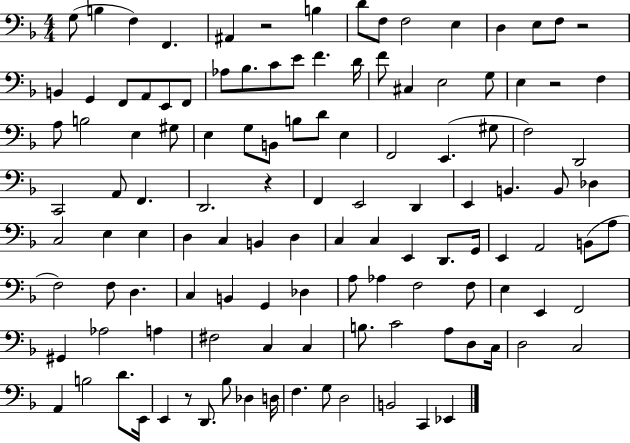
{
  \clef bass
  \numericTimeSignature
  \time 4/4
  \key f \major
  g8( b4 f4) f,4. | ais,4 r2 b4 | d'8 f8 f2 e4 | d4 e8 f8 r2 | \break b,4 g,4 f,8 a,8 e,8 f,8 | aes8 bes8. c'8 e'8 f'4. d'16 | f'8 cis4 e2 g8 | e4 r2 f4 | \break a8 b2 e4 gis8 | e4 g8 b,8 b8 d'8 e4 | f,2 e,4.( gis8 | f2) d,2 | \break c,2 a,8 f,4. | d,2. r4 | f,4 e,2 d,4 | e,4 b,4. b,8 des4 | \break c2 e4 e4 | d4 c4 b,4 d4 | c4 c4 e,4 d,8. g,16 | e,4 a,2 b,8( a8 | \break f2) f8 d4. | c4 b,4 g,4 des4 | a8 aes4 f2 f8 | e4 e,4 f,2 | \break gis,4 aes2 a4 | fis2 c4 c4 | b8. c'2 a8 d8 c16 | d2 c2 | \break a,4 b2 d'8. e,16 | e,4 r8 d,8. bes8 des4 d16 | f4. g8 d2 | b,2 c,4 ees,4 | \break \bar "|."
}